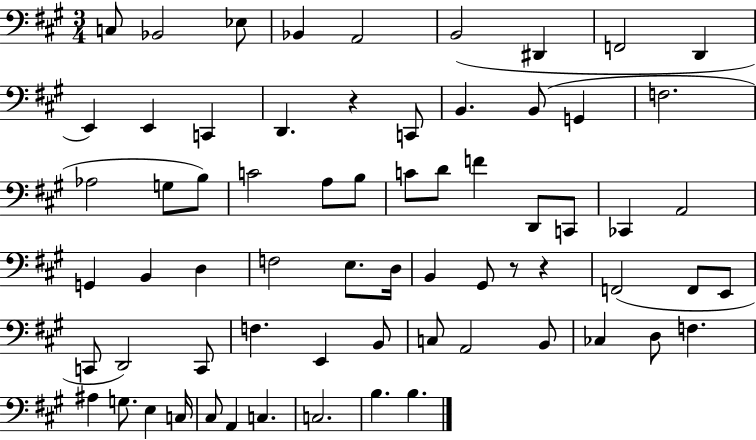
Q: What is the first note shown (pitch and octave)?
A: C3